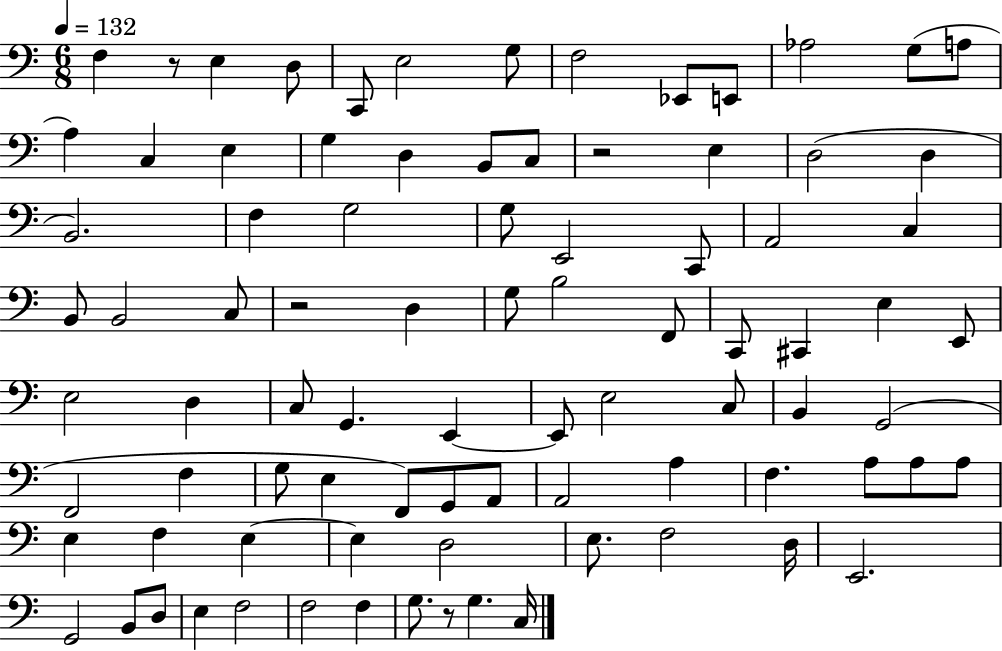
F3/q R/e E3/q D3/e C2/e E3/h G3/e F3/h Eb2/e E2/e Ab3/h G3/e A3/e A3/q C3/q E3/q G3/q D3/q B2/e C3/e R/h E3/q D3/h D3/q B2/h. F3/q G3/h G3/e E2/h C2/e A2/h C3/q B2/e B2/h C3/e R/h D3/q G3/e B3/h F2/e C2/e C#2/q E3/q E2/e E3/h D3/q C3/e G2/q. E2/q E2/e E3/h C3/e B2/q G2/h F2/h F3/q G3/e E3/q F2/e G2/e A2/e A2/h A3/q F3/q. A3/e A3/e A3/e E3/q F3/q E3/q E3/q D3/h E3/e. F3/h D3/s E2/h. G2/h B2/e D3/e E3/q F3/h F3/h F3/q G3/e. R/e G3/q. C3/s